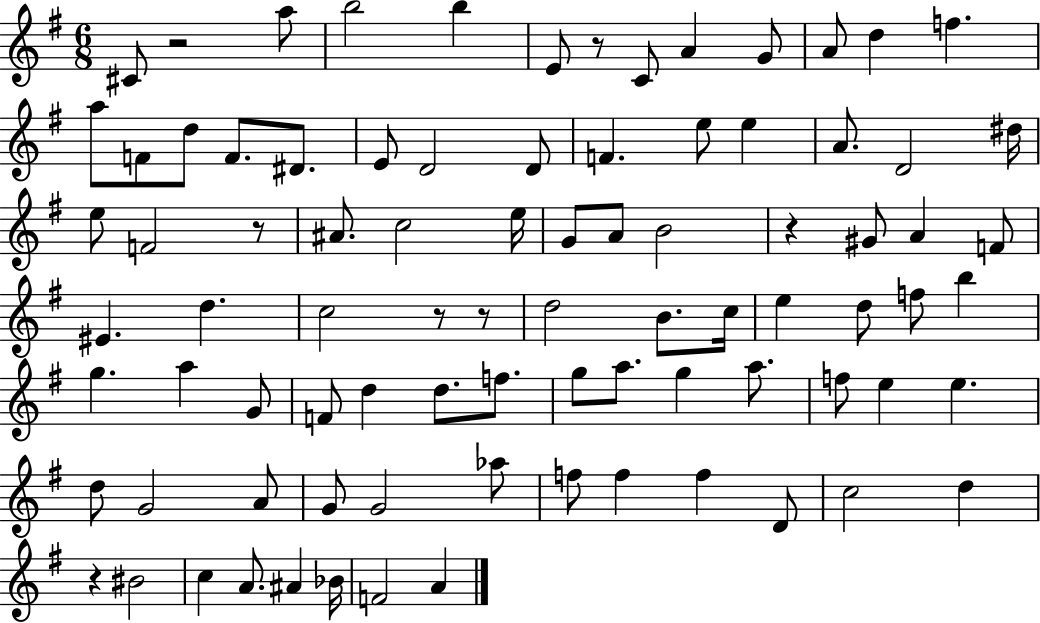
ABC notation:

X:1
T:
M:6/8
L:1/8
K:G
^C z4 a | b4 b2 | E z C A2 G | A d2 =f3 |
a =F d =F3/2 ^D3/2 | E D4 D | =F3 e e2 | A3/2 D4 ^d/2 |
e =F4 z | ^A3/2 c4 e/2 | G A B4 | z2 ^G A2 =F |
^E3 d3 | c4 z z | d4 B3/2 c/2 | e2 d =f b2 |
g3 a2 G | =F d2 d3/2 =f3/2 | g a3/2 g2 a3/2 | =f e2 e3 |
d G4 A | G G4 _a | =f =f2 =f2 D | c4 d2 |
z2 ^B4 | c2 A3/2 ^A2 _B/2 | =F4 A2 |]